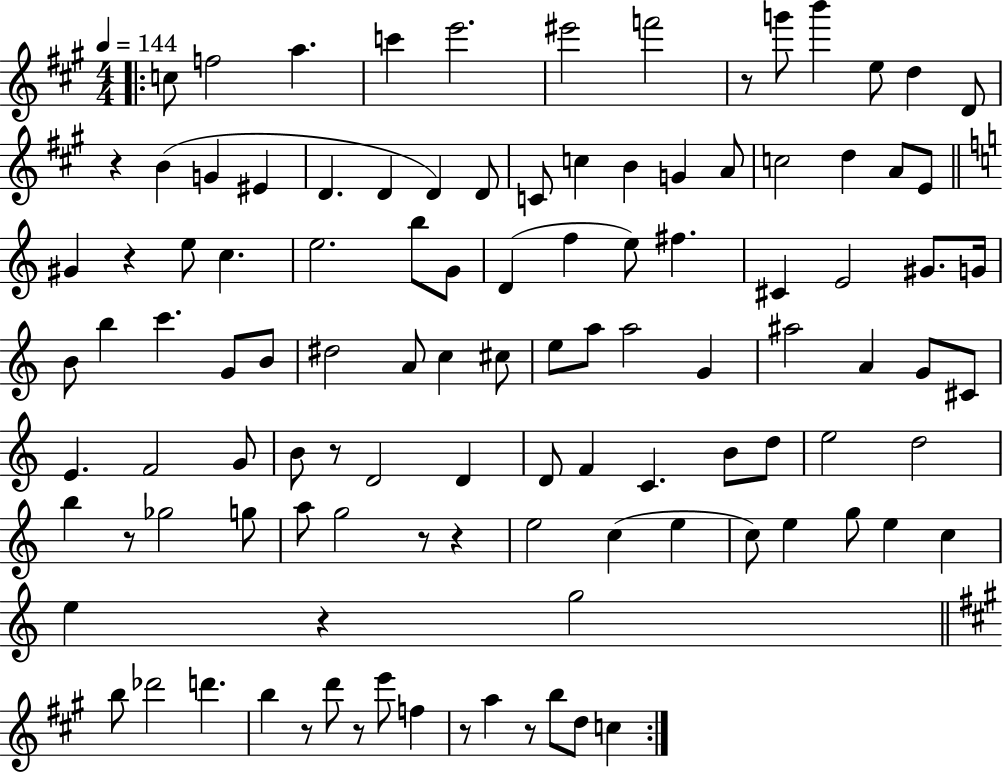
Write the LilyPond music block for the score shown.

{
  \clef treble
  \numericTimeSignature
  \time 4/4
  \key a \major
  \tempo 4 = 144
  \repeat volta 2 { \bar ".|:" c''8 f''2 a''4. | c'''4 e'''2. | eis'''2 f'''2 | r8 g'''8 b'''4 e''8 d''4 d'8 | \break r4 b'4( g'4 eis'4 | d'4. d'4 d'4) d'8 | c'8 c''4 b'4 g'4 a'8 | c''2 d''4 a'8 e'8 | \break \bar "||" \break \key c \major gis'4 r4 e''8 c''4. | e''2. b''8 g'8 | d'4( f''4 e''8) fis''4. | cis'4 e'2 gis'8. g'16 | \break b'8 b''4 c'''4. g'8 b'8 | dis''2 a'8 c''4 cis''8 | e''8 a''8 a''2 g'4 | ais''2 a'4 g'8 cis'8 | \break e'4. f'2 g'8 | b'8 r8 d'2 d'4 | d'8 f'4 c'4. b'8 d''8 | e''2 d''2 | \break b''4 r8 ges''2 g''8 | a''8 g''2 r8 r4 | e''2 c''4( e''4 | c''8) e''4 g''8 e''4 c''4 | \break e''4 r4 g''2 | \bar "||" \break \key a \major b''8 des'''2 d'''4. | b''4 r8 d'''8 r8 e'''8 f''4 | r8 a''4 r8 b''8 d''8 c''4 | }
}